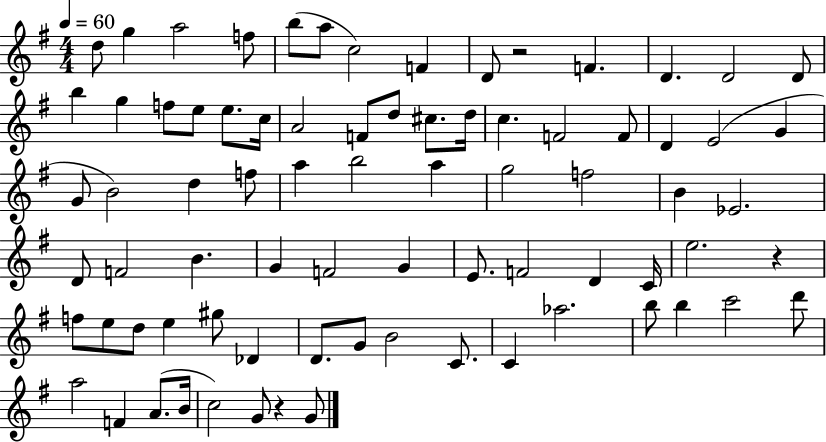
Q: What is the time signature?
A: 4/4